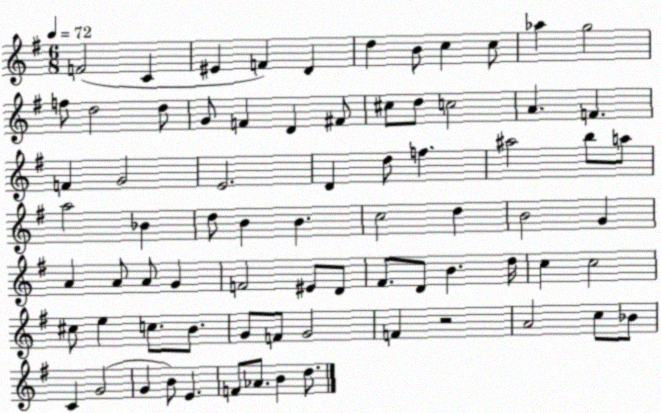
X:1
T:
M:6/8
L:1/8
Q:1/4=72
K:G
(=F4 C2 | ^E2 =F2) D2 | d2 B c2 c | _a2 g4 |
=f d4 d | G =F2 D2 ^F | ^c d =c4 | A3 =F3 |
=F2 G4 | E6 | D2 d =f3 | ^a4 b =a |
a4 _B2 | d B2 B3 | c4 d2 | B4 G2 |
A2 A A G2 | =F4 ^E D | F3/2 D B3 d/2 | c2 c4 |
^c e2 =c3/2 B3/2 | G =F G4 | =F2 z4 | A4 c _B |
C2 (G4 | G2 B) E3 | =F _A3/2 B2 d3/2 |]